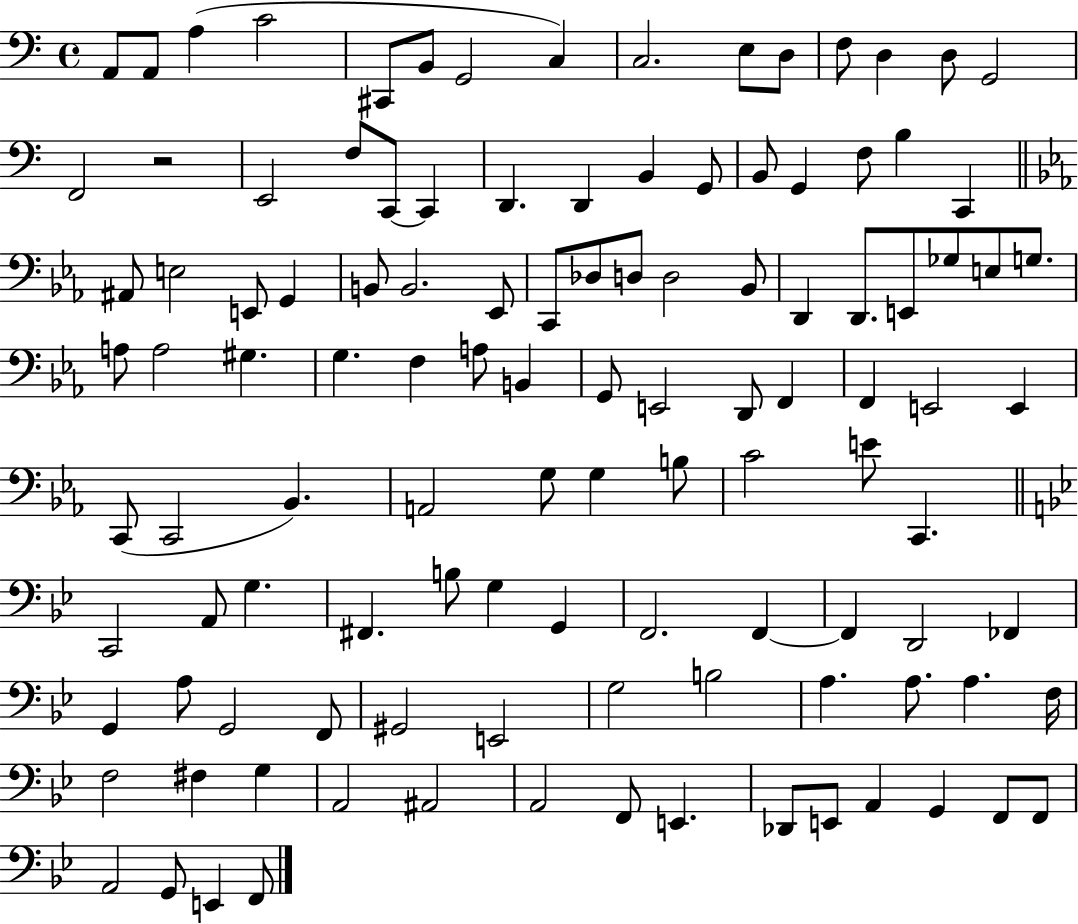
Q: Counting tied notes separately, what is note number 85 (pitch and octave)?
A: A3